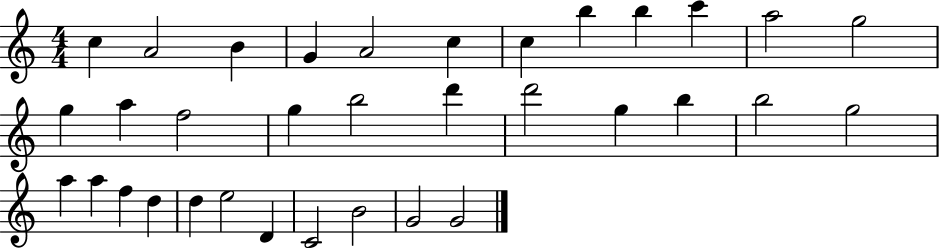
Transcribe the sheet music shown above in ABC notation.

X:1
T:
M:4/4
L:1/8
K:C
c2 A4 B2 | G2 A4 c2 | c2 b2 b2 c'2 | a4 g4 |
g2 a2 f4 | g2 b4 d'2 | d'4 g2 b2 | b4 g4 |
a2 a2 f2 d2 | d2 e4 D2 | C4 B4 | G4 G4 |]